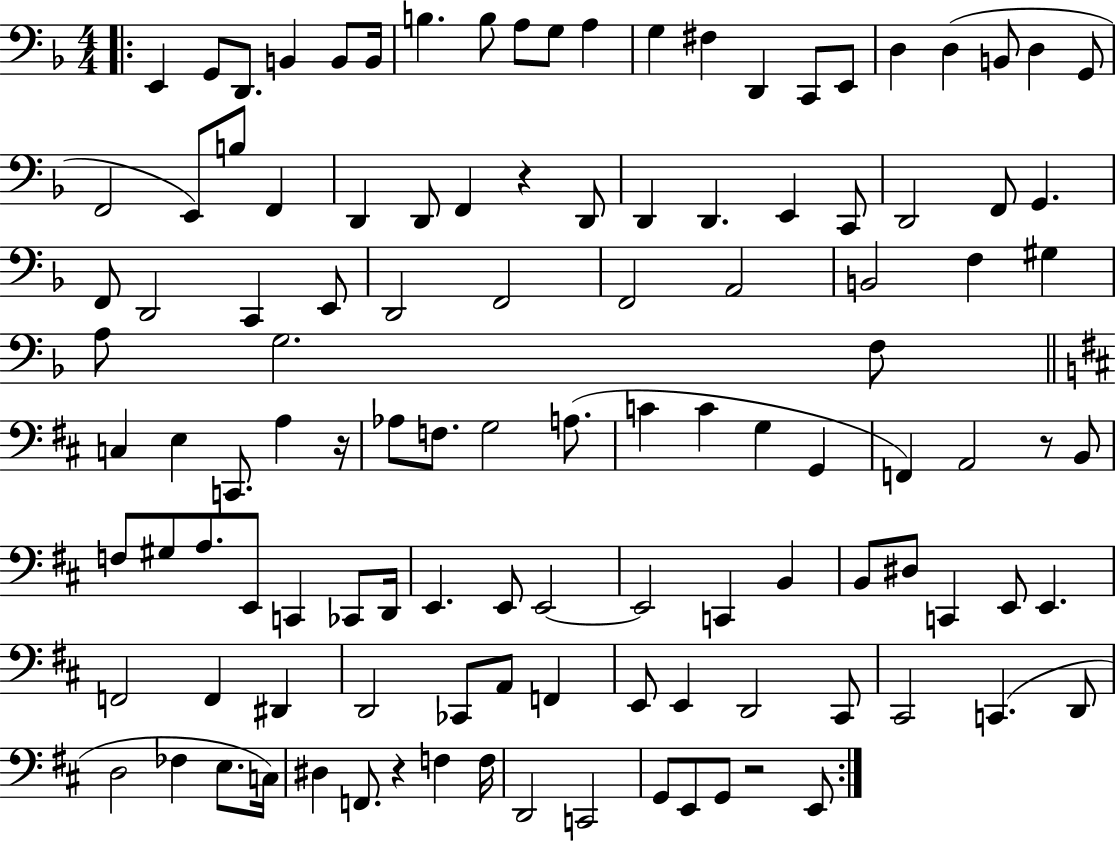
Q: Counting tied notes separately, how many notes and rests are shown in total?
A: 116